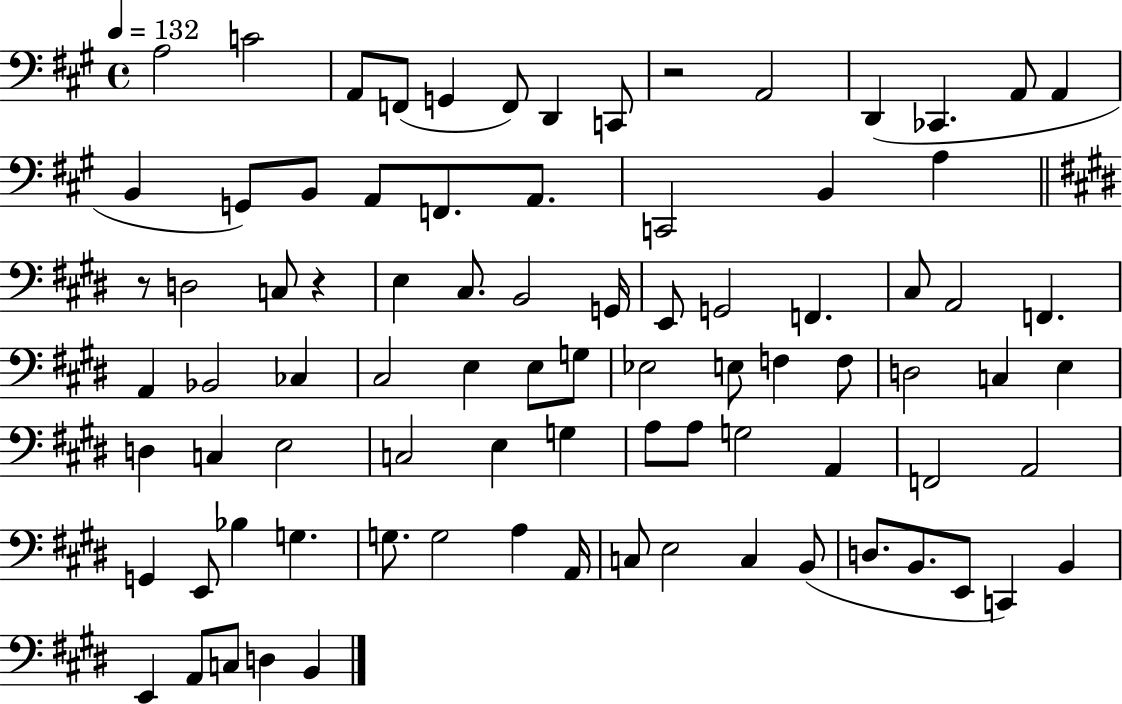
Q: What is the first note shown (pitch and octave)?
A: A3